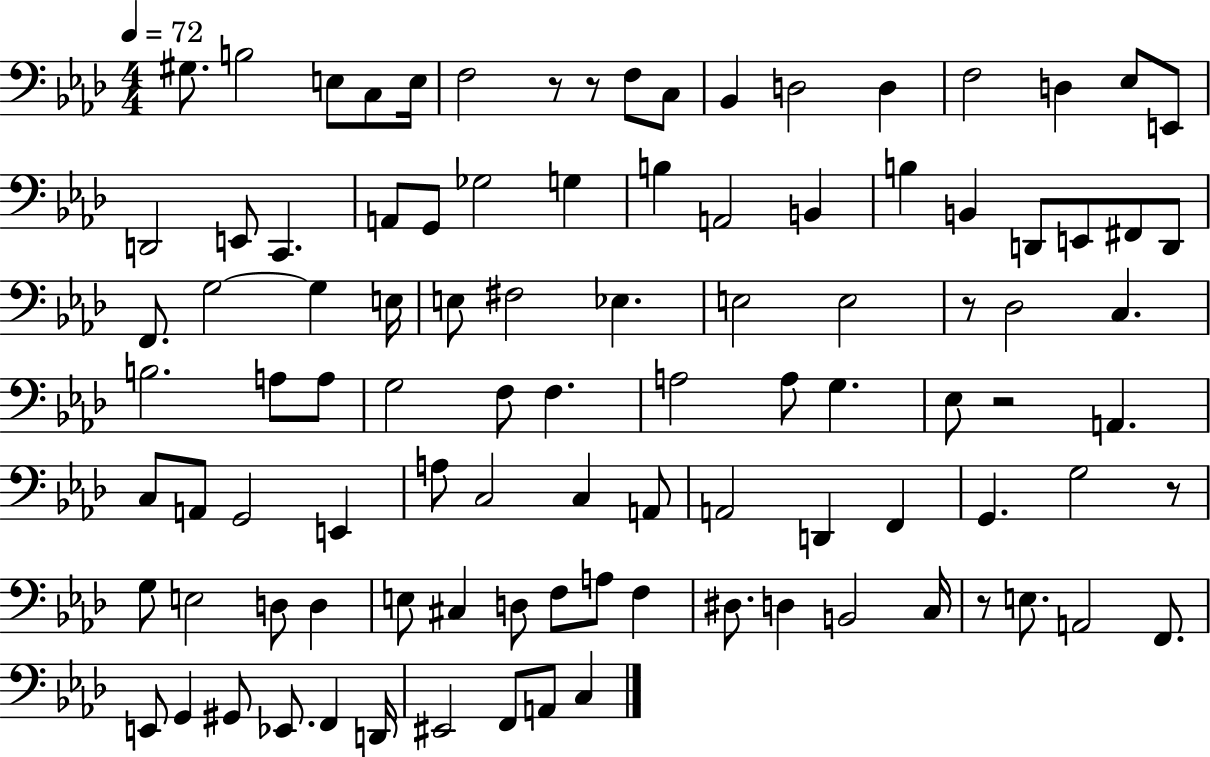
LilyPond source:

{
  \clef bass
  \numericTimeSignature
  \time 4/4
  \key aes \major
  \tempo 4 = 72
  gis8. b2 e8 c8 e16 | f2 r8 r8 f8 c8 | bes,4 d2 d4 | f2 d4 ees8 e,8 | \break d,2 e,8 c,4. | a,8 g,8 ges2 g4 | b4 a,2 b,4 | b4 b,4 d,8 e,8 fis,8 d,8 | \break f,8. g2~ g4 e16 | e8 fis2 ees4. | e2 e2 | r8 des2 c4. | \break b2. a8 a8 | g2 f8 f4. | a2 a8 g4. | ees8 r2 a,4. | \break c8 a,8 g,2 e,4 | a8 c2 c4 a,8 | a,2 d,4 f,4 | g,4. g2 r8 | \break g8 e2 d8 d4 | e8 cis4 d8 f8 a8 f4 | dis8. d4 b,2 c16 | r8 e8. a,2 f,8. | \break e,8 g,4 gis,8 ees,8. f,4 d,16 | eis,2 f,8 a,8 c4 | \bar "|."
}